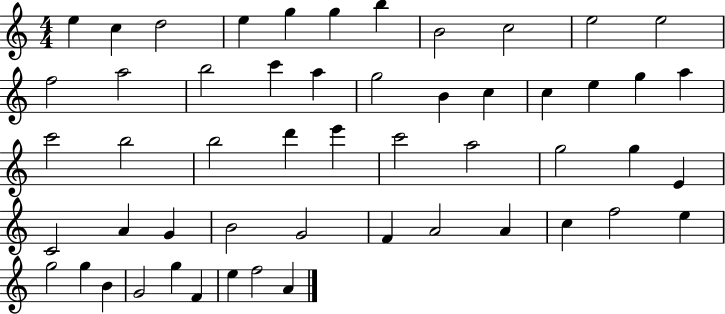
X:1
T:
M:4/4
L:1/8
K:C
e2 c2 d4 | e2 g2 g2 b2 | B4 c4 | e4 e4 |
f4 a4 | b4 c'2 a2 | g4 B2 c2 | c2 e2 g2 a2 |
c'4 b4 | b4 d'2 e'2 | c'4 a4 | g4 g2 E2 |
C4 A2 G2 | B4 G4 | F2 A4 A2 | c2 f4 e2 |
g4 g2 B2 | G4 g2 F2 | e2 f4 A2 |]